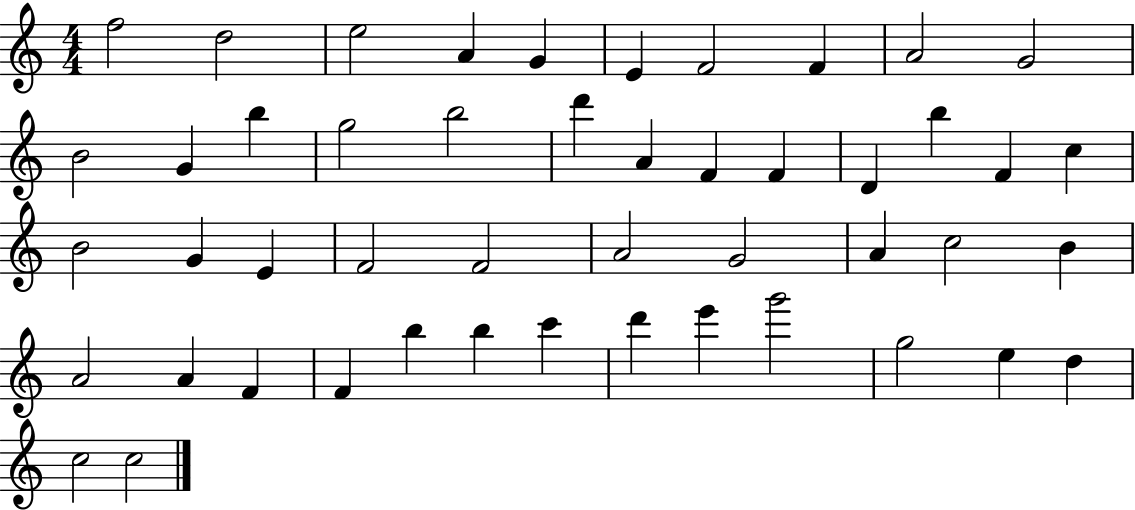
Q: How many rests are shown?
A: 0